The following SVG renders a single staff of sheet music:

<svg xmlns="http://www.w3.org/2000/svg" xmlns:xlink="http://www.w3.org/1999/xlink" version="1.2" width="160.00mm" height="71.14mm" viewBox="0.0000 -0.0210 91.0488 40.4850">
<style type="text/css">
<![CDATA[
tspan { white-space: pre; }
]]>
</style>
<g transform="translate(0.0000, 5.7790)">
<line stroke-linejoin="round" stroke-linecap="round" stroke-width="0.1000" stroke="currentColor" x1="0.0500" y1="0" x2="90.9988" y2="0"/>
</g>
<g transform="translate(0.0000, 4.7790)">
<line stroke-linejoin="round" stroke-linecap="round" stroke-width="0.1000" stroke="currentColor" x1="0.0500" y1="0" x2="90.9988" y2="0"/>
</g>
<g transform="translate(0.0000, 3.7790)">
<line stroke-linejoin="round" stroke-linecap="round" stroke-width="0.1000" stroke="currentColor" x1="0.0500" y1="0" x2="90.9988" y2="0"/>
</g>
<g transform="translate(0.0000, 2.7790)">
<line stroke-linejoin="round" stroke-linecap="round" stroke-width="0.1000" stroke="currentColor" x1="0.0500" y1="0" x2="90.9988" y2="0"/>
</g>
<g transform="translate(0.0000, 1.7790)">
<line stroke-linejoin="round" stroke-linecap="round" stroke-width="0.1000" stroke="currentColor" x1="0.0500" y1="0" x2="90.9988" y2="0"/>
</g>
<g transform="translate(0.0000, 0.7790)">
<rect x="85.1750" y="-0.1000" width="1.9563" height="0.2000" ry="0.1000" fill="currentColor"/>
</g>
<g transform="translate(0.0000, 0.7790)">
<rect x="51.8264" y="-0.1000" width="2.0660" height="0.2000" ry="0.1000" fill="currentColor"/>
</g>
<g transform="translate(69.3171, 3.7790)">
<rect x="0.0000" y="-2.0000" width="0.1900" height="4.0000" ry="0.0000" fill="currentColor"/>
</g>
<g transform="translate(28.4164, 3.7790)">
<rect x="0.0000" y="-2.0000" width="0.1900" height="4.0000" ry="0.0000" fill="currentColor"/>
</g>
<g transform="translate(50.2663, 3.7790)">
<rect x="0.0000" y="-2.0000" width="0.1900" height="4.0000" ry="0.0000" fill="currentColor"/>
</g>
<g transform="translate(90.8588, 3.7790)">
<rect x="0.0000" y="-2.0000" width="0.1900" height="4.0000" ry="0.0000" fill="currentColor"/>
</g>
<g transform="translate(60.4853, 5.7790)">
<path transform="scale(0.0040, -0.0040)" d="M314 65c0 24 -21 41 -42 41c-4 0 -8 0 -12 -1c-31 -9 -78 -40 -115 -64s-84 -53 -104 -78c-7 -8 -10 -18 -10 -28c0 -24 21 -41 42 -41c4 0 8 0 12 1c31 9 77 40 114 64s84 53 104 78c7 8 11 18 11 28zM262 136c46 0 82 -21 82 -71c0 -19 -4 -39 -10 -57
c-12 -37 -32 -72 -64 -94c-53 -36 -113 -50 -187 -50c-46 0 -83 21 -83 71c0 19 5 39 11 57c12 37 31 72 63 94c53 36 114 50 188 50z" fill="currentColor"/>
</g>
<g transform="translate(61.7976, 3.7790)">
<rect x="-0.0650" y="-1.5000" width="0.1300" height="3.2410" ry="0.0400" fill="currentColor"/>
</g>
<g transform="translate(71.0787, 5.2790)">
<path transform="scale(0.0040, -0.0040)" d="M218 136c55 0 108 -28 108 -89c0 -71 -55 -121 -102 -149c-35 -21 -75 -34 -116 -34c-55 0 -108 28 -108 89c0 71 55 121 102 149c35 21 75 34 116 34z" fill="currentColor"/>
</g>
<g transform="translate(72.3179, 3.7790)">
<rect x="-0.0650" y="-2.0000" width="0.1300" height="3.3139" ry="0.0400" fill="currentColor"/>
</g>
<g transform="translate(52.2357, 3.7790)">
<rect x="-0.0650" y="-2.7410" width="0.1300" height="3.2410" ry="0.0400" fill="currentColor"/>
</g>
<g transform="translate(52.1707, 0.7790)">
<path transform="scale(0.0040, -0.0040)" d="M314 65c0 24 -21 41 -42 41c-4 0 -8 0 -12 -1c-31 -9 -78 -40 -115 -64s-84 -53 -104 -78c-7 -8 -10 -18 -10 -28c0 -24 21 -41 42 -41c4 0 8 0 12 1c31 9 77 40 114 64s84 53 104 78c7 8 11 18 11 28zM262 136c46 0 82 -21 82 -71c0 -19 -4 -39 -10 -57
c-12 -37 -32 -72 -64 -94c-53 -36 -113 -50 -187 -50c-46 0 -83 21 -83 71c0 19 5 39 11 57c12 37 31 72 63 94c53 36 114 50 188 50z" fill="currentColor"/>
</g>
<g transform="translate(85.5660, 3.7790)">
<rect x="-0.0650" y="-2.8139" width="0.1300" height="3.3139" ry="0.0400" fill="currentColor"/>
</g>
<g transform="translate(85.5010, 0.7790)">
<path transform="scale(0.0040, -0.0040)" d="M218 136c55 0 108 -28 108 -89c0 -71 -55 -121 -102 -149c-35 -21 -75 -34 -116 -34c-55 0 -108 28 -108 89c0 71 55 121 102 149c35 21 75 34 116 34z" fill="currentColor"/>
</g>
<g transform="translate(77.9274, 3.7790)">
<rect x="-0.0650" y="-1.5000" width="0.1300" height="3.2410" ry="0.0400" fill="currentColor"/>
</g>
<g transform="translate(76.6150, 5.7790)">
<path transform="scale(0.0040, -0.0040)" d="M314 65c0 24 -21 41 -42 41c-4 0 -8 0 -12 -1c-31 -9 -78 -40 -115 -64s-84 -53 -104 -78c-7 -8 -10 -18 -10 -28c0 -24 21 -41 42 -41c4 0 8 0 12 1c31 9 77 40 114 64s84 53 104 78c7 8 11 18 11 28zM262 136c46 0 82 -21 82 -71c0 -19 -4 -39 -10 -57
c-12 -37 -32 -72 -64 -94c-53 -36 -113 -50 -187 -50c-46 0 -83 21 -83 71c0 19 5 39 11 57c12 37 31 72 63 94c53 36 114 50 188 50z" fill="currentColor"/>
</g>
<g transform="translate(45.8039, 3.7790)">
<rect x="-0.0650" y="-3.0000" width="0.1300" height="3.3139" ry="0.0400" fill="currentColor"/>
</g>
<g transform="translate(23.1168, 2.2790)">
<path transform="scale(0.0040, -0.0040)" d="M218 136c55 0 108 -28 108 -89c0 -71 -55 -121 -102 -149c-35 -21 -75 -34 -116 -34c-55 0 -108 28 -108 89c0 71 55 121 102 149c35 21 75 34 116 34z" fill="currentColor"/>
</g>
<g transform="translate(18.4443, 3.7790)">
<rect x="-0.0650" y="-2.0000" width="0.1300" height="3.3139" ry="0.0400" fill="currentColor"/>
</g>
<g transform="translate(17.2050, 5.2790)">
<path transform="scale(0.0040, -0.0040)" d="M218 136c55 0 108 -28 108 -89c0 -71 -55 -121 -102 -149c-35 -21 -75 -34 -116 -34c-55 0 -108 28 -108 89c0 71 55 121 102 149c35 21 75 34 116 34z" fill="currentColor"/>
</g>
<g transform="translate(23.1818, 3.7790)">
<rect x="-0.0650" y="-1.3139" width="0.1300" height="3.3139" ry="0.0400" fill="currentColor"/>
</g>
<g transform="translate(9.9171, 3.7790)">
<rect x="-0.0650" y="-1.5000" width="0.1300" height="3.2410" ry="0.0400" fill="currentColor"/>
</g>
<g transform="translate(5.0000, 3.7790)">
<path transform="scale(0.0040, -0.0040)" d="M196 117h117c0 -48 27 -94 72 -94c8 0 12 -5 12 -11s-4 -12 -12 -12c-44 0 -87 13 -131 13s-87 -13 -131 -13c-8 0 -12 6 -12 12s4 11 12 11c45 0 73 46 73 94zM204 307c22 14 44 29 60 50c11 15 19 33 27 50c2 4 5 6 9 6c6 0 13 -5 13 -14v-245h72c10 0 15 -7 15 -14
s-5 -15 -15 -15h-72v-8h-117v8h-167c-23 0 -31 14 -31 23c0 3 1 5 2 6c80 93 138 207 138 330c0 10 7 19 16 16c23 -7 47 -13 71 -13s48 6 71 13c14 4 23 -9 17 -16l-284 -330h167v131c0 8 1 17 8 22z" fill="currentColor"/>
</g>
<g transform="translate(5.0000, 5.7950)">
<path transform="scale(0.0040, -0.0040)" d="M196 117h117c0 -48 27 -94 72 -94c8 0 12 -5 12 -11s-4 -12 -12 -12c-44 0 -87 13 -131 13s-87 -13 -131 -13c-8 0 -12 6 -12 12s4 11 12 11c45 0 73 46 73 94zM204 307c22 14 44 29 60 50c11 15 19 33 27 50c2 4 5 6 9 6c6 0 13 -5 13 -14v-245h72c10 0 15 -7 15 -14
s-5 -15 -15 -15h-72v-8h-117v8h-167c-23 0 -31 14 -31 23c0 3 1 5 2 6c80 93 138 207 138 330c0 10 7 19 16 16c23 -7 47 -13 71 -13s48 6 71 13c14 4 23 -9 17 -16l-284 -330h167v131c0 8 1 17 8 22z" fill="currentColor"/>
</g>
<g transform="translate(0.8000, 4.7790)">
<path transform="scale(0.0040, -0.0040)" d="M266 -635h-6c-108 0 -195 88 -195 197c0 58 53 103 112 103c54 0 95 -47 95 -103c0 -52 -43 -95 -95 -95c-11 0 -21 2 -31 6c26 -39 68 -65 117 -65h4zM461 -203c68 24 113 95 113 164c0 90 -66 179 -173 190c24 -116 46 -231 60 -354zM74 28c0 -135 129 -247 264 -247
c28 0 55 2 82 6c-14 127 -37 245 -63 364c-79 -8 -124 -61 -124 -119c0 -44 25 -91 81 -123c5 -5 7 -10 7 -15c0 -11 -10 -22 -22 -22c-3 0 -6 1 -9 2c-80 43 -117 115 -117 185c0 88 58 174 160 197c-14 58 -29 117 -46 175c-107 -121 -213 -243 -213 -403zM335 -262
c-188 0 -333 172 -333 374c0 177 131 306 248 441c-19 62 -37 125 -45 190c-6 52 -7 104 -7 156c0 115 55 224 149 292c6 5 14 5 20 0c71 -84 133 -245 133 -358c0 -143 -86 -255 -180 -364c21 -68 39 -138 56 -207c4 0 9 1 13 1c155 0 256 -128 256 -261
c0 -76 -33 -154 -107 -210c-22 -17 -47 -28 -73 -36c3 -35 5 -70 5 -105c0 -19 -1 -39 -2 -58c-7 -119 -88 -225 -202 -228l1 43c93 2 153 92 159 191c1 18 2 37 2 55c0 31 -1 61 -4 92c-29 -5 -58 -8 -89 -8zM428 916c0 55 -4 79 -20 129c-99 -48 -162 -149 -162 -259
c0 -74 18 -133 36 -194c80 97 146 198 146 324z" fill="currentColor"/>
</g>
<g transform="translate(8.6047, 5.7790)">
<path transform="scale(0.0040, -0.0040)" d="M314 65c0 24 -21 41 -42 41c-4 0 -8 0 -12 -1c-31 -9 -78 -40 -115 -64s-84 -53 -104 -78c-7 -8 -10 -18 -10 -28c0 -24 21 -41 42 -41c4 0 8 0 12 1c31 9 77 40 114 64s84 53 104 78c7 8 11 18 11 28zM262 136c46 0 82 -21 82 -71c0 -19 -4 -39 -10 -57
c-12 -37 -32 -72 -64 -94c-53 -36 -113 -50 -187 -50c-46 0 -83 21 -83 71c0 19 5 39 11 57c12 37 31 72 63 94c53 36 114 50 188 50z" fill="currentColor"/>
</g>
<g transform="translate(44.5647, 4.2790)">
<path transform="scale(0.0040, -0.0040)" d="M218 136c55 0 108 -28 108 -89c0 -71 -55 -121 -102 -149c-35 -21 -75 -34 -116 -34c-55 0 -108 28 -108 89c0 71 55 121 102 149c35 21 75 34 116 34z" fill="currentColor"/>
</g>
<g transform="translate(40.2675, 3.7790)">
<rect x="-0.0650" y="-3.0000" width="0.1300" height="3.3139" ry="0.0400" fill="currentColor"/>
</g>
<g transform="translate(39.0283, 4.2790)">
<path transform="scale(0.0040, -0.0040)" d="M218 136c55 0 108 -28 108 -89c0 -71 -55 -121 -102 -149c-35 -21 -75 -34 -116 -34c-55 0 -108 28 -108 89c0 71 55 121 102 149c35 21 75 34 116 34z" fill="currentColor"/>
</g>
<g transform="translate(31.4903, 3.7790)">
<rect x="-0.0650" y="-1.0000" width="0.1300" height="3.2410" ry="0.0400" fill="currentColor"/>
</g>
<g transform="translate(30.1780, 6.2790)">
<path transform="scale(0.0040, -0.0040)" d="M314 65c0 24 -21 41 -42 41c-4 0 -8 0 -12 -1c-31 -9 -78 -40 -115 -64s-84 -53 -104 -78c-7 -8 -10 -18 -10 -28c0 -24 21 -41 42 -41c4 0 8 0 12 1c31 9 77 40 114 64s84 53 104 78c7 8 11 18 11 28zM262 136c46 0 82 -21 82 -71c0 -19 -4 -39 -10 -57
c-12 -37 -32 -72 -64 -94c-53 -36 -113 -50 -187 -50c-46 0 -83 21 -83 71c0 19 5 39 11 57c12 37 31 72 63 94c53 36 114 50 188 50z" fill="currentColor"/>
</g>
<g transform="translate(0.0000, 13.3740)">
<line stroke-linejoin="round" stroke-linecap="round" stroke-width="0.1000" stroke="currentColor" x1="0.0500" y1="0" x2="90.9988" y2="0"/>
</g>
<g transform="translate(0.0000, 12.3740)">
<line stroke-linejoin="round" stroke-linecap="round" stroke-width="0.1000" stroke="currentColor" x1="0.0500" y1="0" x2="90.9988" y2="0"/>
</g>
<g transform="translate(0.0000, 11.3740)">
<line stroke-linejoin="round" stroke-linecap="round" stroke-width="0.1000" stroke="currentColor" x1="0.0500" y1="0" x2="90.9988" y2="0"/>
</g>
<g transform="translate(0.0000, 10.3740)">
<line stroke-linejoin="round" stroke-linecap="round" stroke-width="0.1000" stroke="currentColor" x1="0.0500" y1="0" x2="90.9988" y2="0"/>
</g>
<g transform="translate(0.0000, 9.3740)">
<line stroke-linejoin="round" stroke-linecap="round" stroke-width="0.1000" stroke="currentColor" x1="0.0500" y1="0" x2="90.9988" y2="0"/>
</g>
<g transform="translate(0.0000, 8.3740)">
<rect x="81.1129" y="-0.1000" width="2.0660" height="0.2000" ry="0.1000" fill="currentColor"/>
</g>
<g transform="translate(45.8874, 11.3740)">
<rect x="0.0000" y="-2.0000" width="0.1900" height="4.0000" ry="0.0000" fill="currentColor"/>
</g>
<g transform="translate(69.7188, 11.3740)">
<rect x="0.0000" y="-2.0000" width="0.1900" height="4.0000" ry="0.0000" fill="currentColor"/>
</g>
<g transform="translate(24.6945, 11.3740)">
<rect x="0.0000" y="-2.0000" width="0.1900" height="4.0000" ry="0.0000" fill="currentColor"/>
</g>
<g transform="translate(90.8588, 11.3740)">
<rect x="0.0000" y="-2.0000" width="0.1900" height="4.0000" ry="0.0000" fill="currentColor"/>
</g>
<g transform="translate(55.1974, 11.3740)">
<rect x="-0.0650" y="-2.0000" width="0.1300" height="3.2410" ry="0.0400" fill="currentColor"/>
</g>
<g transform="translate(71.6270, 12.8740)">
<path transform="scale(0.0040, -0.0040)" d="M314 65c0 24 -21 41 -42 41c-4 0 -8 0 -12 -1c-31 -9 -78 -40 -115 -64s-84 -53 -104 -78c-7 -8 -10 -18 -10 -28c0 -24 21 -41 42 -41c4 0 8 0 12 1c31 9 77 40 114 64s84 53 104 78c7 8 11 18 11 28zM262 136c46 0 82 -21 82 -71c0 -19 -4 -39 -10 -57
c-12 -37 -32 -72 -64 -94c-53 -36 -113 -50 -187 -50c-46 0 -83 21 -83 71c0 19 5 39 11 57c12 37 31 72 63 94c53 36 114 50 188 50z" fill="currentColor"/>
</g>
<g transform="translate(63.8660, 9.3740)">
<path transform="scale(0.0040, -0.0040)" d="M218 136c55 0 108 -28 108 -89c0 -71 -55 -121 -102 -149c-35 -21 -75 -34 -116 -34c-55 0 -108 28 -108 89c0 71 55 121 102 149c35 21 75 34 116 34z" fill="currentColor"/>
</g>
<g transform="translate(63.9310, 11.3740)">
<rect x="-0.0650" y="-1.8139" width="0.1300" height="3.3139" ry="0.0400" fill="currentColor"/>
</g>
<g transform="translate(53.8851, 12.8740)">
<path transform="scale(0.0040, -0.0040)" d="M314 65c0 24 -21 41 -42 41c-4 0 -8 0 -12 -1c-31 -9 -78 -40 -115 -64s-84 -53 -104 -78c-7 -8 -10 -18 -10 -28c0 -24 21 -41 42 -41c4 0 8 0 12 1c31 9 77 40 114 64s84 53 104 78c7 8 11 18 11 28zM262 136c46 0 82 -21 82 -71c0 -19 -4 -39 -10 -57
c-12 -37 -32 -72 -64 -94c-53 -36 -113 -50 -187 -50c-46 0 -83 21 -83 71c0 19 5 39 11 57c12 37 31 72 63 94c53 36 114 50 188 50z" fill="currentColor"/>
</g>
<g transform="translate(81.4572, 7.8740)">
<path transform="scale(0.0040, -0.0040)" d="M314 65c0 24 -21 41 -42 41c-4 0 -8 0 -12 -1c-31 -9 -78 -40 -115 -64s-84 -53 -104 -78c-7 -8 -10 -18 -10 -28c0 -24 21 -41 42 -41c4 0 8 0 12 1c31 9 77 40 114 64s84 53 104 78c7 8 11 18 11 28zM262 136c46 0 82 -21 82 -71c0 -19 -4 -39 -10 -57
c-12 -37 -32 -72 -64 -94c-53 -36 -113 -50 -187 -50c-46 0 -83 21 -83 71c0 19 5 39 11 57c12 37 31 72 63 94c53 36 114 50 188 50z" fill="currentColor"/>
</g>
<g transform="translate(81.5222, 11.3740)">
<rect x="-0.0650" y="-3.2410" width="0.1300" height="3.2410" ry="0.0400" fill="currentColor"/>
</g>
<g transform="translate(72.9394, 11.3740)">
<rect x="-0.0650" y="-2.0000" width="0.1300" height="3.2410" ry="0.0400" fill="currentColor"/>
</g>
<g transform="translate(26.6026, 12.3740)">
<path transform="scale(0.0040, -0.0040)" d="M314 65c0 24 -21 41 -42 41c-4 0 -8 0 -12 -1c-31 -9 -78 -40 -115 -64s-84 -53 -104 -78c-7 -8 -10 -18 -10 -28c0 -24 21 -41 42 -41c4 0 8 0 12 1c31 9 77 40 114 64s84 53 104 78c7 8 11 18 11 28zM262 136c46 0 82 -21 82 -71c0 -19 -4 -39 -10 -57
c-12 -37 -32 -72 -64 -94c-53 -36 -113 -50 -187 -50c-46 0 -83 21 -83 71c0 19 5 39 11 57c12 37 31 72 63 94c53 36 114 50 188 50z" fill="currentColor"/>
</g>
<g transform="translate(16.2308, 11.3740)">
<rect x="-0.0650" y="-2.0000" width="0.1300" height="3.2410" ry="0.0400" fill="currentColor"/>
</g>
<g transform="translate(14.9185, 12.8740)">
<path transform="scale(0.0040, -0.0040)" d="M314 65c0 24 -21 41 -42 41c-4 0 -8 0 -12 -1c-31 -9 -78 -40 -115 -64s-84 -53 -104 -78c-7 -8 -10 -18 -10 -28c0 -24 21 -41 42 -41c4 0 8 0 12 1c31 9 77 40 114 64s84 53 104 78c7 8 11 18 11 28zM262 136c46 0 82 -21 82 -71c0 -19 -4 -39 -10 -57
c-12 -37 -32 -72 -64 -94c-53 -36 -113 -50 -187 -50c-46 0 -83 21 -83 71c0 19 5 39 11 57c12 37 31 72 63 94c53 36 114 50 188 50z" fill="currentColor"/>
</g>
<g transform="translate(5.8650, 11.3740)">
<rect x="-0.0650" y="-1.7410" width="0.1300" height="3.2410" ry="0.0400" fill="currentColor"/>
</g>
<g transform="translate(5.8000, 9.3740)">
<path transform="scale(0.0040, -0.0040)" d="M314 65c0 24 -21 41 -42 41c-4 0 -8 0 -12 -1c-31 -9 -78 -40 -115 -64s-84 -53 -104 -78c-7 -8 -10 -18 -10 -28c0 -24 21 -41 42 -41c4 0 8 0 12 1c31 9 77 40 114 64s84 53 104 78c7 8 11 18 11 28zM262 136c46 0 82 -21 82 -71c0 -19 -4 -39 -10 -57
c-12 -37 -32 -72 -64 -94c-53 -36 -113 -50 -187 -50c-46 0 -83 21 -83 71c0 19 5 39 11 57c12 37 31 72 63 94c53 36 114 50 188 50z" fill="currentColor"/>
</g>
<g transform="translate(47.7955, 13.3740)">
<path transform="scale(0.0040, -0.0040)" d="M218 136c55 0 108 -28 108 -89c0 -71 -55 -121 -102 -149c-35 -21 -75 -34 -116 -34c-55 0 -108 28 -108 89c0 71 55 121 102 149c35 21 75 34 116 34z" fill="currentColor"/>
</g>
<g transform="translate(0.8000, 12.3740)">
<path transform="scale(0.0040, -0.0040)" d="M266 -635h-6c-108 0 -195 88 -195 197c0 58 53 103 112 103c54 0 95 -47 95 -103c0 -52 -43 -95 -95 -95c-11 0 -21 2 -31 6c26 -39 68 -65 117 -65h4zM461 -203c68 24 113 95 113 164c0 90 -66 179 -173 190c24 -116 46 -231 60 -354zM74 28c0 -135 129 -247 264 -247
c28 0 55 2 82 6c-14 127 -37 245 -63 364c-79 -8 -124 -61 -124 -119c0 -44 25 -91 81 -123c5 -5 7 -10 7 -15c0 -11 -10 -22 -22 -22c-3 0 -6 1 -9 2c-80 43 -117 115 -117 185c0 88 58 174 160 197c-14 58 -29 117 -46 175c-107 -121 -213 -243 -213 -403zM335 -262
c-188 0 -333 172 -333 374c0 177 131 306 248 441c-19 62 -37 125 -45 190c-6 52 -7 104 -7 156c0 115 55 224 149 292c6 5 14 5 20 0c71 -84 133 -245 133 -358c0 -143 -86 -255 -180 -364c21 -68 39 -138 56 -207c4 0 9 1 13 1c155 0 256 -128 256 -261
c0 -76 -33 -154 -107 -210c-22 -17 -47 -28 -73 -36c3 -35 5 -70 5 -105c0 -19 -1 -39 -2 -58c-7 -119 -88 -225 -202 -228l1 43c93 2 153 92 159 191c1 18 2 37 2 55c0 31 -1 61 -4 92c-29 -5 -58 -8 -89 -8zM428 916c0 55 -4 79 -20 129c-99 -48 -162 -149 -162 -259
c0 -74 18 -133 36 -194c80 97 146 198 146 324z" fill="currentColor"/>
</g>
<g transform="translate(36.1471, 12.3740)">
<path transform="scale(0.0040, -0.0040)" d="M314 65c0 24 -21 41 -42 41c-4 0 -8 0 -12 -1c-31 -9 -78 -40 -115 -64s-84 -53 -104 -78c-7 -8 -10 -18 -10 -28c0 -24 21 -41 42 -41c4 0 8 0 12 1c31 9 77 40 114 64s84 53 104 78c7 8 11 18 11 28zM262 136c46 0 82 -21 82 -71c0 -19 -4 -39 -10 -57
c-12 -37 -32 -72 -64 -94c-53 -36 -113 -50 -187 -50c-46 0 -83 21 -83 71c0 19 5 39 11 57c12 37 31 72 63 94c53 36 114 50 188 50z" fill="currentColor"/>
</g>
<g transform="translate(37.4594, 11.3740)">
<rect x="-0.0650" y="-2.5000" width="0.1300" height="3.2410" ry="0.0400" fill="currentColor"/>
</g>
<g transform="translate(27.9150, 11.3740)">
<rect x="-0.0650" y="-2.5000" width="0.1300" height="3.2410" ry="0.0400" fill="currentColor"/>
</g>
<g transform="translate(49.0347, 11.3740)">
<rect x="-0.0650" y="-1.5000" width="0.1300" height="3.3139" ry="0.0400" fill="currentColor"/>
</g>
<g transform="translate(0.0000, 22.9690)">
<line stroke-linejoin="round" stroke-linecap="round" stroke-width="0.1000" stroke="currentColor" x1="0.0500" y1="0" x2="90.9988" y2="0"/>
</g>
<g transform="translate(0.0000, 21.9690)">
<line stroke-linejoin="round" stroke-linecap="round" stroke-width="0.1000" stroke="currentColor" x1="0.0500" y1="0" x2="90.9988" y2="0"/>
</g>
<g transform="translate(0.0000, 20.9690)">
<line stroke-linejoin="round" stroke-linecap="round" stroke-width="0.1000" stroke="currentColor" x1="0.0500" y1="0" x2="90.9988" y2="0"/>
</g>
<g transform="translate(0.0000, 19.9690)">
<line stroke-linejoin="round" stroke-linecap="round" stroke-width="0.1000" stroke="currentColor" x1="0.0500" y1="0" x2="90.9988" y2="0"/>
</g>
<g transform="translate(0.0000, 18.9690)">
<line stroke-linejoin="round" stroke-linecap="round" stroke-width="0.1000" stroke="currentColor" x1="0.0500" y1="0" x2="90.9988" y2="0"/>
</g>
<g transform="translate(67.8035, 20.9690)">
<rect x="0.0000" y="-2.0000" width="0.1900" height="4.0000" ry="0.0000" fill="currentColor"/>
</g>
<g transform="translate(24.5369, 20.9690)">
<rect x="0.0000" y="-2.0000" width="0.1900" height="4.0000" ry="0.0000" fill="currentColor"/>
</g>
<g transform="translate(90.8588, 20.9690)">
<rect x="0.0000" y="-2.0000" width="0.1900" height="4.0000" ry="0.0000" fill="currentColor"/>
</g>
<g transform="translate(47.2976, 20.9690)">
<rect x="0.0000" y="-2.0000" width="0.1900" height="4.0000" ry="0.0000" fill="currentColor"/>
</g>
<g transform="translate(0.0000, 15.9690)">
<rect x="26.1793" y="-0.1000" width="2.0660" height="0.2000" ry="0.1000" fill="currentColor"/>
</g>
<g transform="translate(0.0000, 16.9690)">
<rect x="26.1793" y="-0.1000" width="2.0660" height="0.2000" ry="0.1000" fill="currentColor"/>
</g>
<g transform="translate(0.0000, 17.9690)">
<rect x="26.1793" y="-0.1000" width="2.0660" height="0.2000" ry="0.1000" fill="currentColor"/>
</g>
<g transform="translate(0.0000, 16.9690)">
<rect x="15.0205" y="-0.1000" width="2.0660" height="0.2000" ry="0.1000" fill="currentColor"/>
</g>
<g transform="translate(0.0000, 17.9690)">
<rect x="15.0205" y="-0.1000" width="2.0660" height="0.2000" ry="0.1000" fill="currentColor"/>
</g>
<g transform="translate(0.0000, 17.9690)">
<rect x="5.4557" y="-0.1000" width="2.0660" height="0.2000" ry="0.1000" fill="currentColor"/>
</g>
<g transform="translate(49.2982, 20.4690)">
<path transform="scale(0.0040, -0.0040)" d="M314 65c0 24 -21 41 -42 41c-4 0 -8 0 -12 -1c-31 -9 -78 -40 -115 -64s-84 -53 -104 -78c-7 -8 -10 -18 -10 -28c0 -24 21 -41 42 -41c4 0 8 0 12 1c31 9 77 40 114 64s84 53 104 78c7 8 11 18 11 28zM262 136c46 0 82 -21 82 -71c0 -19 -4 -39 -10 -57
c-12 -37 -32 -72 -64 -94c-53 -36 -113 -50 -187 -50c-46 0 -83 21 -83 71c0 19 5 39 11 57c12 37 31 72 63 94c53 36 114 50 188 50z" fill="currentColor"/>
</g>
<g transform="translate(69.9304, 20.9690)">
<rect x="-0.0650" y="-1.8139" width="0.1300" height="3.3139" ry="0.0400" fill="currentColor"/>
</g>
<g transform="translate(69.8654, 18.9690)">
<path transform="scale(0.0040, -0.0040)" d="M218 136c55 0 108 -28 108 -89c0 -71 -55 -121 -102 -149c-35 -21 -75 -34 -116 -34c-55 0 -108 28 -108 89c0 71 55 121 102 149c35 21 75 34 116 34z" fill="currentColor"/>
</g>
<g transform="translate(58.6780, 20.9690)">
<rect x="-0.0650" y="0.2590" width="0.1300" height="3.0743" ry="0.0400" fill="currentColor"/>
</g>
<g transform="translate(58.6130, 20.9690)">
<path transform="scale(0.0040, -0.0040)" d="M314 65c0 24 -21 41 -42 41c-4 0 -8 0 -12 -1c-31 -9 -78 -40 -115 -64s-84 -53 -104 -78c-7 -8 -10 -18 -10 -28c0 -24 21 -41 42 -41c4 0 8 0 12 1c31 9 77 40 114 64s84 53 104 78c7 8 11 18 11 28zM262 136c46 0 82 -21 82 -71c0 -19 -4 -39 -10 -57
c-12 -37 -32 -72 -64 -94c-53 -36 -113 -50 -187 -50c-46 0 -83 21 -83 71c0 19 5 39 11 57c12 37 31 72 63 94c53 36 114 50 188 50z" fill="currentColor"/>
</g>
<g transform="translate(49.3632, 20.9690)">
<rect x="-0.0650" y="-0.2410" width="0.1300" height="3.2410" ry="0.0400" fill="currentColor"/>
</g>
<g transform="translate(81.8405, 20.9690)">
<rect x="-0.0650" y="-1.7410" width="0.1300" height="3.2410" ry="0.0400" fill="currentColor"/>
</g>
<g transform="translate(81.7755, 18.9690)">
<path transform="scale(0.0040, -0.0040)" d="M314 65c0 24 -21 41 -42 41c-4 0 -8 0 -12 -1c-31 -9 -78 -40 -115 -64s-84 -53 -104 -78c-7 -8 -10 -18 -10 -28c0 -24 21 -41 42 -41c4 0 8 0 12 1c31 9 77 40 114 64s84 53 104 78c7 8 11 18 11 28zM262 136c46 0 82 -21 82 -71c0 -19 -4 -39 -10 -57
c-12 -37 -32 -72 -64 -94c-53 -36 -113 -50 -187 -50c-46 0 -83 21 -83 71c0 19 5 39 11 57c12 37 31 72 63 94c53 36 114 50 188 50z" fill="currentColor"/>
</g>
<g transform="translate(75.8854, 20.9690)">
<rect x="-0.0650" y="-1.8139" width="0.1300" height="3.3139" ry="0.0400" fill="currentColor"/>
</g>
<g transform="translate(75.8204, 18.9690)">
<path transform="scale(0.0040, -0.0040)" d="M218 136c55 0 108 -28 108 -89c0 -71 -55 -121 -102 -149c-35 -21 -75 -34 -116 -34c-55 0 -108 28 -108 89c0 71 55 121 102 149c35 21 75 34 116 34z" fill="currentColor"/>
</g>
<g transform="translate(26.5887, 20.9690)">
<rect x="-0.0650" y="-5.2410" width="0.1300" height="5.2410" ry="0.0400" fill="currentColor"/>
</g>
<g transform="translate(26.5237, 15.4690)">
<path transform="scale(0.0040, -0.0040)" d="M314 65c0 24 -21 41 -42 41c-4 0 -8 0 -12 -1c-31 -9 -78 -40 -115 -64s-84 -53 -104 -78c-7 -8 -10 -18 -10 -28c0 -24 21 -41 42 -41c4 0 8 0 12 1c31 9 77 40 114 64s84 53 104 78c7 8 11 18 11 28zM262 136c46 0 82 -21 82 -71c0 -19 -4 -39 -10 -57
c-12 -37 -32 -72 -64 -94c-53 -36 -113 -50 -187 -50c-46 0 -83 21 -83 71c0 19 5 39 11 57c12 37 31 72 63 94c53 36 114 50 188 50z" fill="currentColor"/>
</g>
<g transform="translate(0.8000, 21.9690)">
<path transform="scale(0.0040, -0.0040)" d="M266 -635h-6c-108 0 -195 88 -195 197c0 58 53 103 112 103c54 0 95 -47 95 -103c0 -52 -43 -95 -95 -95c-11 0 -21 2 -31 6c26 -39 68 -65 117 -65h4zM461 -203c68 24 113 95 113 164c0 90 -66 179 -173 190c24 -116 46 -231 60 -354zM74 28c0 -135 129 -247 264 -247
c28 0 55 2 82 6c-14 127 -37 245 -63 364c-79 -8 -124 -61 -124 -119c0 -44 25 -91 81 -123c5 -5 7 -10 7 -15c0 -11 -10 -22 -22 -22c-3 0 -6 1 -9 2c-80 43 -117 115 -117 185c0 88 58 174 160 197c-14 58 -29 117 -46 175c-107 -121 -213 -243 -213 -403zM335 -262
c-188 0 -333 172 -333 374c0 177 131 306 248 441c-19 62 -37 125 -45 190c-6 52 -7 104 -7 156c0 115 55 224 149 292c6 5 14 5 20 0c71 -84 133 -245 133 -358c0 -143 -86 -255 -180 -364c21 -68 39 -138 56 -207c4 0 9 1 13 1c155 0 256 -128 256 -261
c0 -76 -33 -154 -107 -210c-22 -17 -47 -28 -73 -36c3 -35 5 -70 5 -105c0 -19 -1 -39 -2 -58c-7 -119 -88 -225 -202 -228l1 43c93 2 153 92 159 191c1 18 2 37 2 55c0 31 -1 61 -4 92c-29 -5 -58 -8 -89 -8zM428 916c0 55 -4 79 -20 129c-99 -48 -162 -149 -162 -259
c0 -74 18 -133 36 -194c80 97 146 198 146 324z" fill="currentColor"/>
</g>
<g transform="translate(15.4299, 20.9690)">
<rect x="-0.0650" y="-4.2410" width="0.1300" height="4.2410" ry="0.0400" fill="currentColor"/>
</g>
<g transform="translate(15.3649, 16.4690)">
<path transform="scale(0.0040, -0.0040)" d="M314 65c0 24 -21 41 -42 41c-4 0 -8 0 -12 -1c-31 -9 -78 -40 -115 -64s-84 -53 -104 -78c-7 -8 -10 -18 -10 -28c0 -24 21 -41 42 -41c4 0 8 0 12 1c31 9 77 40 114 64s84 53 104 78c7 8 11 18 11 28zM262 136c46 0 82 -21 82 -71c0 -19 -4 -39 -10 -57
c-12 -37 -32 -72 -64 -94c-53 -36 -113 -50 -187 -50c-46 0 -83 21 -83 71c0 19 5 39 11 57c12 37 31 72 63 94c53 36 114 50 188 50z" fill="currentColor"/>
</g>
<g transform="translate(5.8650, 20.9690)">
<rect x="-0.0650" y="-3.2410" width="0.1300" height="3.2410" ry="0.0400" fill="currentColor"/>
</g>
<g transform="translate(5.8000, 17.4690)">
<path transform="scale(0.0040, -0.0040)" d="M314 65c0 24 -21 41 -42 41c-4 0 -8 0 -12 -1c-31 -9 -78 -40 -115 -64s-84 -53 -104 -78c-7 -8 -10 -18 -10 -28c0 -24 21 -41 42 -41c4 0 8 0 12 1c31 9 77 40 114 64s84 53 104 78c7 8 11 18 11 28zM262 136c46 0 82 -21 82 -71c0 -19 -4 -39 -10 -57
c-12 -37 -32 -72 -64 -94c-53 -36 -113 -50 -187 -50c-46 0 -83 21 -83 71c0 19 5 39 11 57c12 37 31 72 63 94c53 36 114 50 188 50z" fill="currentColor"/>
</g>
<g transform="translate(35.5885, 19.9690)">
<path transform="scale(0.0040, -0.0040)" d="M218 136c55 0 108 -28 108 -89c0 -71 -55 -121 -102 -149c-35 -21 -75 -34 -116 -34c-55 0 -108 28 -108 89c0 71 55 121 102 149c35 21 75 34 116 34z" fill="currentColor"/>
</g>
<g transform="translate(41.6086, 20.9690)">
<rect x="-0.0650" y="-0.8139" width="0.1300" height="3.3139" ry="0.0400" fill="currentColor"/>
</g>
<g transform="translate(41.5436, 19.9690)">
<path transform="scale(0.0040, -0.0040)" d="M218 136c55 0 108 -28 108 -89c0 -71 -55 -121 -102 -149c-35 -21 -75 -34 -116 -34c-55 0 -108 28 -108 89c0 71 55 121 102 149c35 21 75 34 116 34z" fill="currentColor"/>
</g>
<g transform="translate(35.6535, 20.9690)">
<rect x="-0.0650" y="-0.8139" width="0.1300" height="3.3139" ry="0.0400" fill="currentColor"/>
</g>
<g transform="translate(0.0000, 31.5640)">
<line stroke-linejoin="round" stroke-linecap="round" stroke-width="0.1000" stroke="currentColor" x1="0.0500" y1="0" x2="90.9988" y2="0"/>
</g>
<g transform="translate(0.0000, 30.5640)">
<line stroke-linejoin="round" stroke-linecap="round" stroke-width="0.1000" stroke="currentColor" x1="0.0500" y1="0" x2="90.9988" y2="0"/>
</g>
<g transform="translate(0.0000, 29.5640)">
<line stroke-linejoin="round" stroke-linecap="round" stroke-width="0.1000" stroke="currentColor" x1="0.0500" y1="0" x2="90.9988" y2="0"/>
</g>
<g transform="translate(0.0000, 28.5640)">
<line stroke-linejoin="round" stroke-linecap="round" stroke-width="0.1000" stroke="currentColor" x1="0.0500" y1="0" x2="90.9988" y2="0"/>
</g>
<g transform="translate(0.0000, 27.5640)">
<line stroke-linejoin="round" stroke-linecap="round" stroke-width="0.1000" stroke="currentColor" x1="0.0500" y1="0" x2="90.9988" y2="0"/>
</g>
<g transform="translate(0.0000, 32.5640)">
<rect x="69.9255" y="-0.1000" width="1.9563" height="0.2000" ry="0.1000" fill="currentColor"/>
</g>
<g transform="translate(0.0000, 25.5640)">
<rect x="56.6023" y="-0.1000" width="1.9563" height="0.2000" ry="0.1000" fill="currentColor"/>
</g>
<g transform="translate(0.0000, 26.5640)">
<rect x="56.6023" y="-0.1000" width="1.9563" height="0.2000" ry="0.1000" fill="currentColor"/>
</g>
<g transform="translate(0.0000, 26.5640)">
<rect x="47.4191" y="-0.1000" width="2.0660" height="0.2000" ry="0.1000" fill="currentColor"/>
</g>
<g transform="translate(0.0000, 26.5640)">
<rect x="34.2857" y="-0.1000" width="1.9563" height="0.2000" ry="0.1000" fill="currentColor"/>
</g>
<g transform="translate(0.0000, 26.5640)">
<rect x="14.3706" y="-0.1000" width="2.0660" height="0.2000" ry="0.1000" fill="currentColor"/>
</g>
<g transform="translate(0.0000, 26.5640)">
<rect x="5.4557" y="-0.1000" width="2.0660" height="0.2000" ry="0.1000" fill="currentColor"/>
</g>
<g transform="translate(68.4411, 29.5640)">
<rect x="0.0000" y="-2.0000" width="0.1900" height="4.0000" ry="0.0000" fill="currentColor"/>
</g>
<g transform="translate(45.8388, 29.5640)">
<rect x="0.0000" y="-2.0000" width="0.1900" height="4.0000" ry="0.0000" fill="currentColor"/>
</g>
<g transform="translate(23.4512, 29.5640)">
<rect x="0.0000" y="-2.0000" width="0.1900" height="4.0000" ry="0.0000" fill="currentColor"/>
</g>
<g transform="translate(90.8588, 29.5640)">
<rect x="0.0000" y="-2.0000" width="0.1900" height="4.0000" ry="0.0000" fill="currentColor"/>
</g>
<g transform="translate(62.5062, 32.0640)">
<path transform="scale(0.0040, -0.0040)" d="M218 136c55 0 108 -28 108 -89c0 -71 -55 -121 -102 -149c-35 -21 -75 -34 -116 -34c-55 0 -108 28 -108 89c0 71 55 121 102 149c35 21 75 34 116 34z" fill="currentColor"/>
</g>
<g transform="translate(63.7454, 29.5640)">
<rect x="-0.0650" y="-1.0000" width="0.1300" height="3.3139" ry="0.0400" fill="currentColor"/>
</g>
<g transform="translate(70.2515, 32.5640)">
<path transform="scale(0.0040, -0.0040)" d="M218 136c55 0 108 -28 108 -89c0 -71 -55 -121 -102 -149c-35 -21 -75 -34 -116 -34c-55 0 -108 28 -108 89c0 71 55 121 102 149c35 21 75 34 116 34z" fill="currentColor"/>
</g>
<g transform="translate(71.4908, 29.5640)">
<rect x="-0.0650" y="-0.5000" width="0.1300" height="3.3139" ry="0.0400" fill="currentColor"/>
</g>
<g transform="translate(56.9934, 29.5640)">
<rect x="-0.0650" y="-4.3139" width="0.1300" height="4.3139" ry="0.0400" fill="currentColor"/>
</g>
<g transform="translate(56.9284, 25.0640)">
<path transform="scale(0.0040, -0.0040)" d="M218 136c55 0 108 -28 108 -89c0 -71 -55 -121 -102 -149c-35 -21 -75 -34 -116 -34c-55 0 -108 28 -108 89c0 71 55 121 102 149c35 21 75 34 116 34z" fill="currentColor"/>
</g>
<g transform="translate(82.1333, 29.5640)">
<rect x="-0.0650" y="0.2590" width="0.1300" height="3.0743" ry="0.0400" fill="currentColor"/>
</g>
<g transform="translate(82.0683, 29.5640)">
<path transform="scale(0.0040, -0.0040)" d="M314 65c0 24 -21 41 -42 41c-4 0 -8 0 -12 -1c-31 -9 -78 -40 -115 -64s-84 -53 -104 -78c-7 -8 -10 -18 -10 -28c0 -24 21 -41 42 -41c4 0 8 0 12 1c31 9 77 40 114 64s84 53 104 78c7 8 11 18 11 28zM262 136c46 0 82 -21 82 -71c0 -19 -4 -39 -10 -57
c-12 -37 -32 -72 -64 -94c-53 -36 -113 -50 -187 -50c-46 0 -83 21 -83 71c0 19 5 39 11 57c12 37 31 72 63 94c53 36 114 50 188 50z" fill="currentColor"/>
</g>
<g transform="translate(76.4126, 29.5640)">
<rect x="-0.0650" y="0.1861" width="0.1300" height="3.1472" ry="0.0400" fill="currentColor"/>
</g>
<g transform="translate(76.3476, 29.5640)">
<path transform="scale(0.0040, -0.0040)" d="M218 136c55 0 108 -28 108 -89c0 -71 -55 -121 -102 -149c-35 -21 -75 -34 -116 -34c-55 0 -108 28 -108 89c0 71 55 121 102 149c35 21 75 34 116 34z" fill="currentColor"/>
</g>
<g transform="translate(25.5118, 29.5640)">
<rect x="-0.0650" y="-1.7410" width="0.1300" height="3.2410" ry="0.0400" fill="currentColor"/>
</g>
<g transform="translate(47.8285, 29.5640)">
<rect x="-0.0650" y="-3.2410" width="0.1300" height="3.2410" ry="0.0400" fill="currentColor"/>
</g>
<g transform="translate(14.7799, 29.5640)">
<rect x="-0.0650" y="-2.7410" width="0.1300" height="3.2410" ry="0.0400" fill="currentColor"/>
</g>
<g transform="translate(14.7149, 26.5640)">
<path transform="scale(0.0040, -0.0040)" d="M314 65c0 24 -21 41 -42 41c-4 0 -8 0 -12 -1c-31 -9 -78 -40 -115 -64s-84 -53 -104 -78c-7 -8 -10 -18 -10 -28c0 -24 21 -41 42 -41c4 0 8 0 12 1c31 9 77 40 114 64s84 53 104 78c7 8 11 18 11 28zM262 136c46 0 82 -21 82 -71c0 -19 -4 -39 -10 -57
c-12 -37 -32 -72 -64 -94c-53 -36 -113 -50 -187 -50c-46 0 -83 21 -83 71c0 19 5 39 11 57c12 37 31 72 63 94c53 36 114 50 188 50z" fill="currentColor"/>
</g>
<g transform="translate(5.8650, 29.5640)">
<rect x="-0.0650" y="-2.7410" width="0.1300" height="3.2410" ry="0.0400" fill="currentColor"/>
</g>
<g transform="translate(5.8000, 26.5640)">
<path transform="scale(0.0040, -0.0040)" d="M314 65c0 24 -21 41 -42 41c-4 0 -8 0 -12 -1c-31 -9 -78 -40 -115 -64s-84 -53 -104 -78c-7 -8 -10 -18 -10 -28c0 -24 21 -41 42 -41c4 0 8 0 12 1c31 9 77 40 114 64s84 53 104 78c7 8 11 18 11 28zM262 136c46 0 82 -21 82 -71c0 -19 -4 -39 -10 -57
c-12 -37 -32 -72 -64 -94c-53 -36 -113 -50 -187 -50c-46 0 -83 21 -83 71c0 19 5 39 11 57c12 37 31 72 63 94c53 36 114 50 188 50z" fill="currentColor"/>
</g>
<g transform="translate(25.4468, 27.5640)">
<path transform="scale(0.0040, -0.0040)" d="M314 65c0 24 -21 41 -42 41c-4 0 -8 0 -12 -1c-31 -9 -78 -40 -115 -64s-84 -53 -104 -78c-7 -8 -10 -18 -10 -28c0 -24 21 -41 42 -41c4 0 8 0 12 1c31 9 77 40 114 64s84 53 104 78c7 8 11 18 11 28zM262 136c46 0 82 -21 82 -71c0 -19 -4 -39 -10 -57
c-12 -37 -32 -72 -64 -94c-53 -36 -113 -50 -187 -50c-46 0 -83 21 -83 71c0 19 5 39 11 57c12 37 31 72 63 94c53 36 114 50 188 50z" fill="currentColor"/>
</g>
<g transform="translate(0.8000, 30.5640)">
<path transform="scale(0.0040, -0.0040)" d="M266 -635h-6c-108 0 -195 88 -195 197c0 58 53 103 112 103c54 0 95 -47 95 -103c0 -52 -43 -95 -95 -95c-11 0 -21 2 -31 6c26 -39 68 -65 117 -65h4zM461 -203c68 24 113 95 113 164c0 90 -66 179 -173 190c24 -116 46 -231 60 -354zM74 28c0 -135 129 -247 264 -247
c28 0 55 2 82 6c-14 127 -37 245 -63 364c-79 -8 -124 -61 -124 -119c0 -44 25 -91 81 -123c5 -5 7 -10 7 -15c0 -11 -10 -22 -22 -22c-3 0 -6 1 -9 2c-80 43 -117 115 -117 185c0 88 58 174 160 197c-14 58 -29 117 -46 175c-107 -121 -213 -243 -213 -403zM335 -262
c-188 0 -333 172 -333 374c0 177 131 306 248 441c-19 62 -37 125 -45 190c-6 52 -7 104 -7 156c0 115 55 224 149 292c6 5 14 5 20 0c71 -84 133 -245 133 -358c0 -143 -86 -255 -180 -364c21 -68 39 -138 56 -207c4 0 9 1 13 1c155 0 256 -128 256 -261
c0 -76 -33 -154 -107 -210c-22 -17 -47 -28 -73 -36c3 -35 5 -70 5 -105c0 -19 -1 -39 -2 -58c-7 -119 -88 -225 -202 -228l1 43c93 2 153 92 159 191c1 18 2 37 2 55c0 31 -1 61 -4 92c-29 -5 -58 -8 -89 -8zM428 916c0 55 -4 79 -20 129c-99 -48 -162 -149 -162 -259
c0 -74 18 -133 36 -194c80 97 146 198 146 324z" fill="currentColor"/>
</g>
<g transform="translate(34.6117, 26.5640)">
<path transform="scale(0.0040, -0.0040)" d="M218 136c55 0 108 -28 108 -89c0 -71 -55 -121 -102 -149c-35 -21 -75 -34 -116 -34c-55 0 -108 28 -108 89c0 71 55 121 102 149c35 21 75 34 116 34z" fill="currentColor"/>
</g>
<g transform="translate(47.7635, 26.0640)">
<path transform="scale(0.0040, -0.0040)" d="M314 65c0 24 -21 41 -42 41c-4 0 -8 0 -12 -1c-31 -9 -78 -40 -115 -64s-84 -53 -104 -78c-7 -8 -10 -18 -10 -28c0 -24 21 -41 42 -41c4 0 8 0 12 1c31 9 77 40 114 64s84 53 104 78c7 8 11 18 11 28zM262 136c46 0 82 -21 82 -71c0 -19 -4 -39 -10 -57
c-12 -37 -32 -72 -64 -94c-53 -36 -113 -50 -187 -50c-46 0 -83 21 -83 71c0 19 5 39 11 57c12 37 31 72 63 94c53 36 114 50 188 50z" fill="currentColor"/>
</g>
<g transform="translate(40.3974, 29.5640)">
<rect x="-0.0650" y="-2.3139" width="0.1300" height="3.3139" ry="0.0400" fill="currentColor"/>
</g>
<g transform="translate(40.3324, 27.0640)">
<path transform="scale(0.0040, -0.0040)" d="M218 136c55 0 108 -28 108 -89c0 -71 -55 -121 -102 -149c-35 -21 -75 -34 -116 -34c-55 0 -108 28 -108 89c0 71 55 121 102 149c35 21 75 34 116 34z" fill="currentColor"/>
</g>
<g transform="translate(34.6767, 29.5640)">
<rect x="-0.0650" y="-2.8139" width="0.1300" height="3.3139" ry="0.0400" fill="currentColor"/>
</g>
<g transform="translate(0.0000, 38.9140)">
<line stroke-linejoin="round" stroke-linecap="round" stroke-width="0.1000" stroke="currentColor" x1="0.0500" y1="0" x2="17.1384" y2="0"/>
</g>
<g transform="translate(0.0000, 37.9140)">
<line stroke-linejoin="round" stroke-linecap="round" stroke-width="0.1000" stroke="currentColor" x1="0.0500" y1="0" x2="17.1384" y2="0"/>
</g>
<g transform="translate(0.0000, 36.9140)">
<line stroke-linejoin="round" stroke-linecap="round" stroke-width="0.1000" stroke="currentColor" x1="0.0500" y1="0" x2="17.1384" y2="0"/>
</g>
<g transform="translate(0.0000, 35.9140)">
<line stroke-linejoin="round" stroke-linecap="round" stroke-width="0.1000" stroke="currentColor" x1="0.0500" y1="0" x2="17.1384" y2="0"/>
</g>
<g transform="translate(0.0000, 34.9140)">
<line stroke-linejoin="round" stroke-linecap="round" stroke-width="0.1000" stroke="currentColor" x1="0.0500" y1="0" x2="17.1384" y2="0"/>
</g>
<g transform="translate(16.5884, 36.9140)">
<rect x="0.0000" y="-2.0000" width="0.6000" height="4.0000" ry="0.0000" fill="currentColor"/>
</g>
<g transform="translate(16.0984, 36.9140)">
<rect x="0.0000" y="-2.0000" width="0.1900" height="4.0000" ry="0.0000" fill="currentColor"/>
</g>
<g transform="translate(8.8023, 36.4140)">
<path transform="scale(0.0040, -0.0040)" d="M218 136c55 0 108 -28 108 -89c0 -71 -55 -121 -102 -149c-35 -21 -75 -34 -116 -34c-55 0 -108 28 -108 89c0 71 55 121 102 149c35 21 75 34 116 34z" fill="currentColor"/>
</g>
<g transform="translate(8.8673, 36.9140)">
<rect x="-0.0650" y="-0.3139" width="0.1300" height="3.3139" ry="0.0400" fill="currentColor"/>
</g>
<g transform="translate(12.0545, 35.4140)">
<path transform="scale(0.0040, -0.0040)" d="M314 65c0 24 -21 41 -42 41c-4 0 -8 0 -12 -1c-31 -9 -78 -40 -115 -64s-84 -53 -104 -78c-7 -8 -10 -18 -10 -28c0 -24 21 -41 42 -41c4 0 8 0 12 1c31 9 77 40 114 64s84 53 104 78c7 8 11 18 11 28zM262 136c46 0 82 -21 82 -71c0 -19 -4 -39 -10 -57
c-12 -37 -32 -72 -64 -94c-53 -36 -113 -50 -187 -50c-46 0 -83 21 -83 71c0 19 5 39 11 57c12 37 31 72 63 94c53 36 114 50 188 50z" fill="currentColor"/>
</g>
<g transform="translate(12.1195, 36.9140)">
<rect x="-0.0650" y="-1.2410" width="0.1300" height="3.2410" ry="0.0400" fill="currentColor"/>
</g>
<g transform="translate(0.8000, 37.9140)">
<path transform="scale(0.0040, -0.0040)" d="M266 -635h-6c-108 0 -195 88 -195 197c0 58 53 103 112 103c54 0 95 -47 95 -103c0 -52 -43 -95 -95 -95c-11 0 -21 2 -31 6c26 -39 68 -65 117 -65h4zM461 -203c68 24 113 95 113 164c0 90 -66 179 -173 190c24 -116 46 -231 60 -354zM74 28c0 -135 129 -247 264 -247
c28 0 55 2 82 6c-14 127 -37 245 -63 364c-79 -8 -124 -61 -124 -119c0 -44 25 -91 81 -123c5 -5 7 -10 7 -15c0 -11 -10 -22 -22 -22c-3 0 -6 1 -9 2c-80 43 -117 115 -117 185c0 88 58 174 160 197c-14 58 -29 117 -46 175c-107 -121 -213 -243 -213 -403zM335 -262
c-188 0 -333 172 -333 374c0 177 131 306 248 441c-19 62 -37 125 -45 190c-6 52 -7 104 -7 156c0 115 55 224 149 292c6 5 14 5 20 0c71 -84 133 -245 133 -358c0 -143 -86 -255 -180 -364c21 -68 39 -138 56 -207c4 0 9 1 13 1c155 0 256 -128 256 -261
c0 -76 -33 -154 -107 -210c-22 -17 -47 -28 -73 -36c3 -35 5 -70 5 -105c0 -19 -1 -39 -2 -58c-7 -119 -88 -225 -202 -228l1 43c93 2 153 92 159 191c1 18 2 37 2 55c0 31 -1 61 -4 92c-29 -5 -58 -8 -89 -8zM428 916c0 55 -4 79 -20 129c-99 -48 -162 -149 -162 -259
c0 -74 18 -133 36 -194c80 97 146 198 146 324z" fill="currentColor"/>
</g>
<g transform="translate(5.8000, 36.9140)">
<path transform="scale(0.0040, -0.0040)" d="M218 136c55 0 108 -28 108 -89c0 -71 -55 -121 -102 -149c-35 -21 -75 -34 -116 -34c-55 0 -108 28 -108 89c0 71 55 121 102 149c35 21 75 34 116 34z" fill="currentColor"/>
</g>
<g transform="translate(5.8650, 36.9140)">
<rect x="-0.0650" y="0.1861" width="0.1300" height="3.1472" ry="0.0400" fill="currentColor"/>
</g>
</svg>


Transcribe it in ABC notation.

X:1
T:
M:4/4
L:1/8
K:C
E4 F2 e2 | D4 A2 A2 | a4 E4 | F2 E4 a2 |
f4 F4 | G4 G4 | E2 F4 f2 | F4 b4 |
b4 d'4 | f'4 d2 d2 | c4 B4 | f2 f2 f4 |
a4 a4 | f4 a2 g2 | b4 d'2 D2 | C2 B2 B4 |
B2 c2 e4 |]